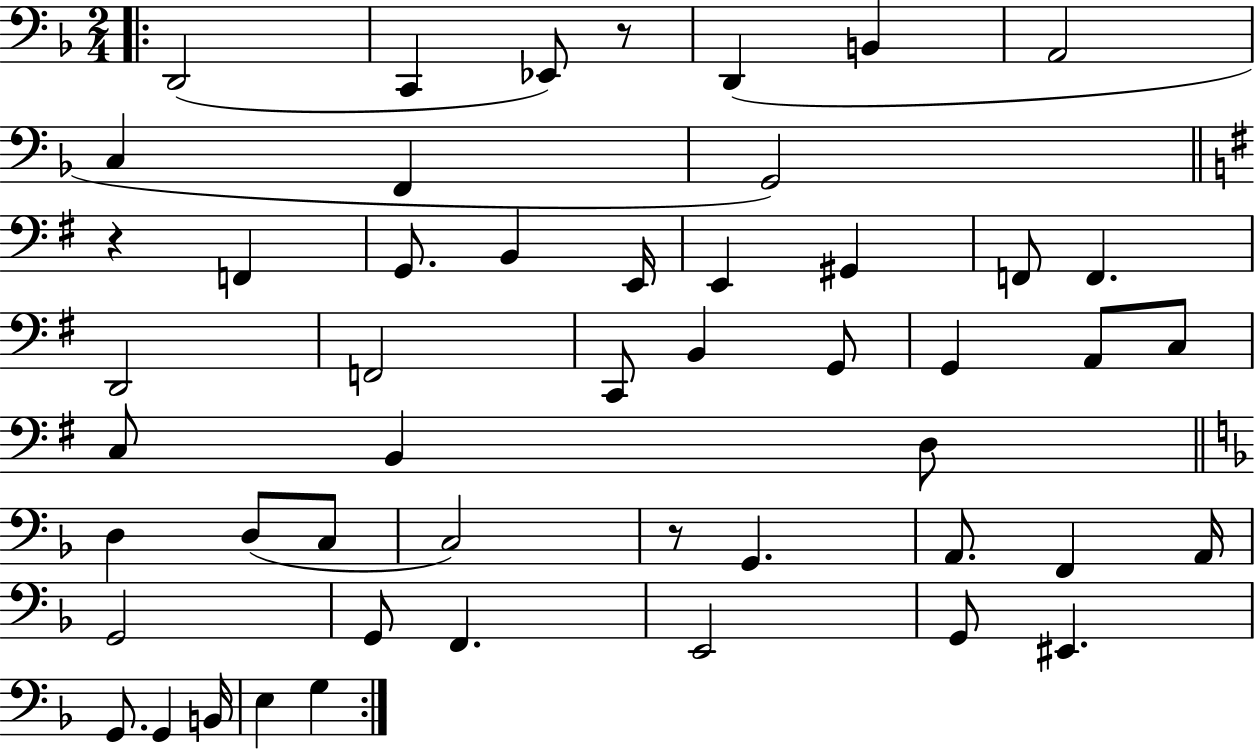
D2/h C2/q Eb2/e R/e D2/q B2/q A2/h C3/q F2/q G2/h R/q F2/q G2/e. B2/q E2/s E2/q G#2/q F2/e F2/q. D2/h F2/h C2/e B2/q G2/e G2/q A2/e C3/e C3/e B2/q D3/e D3/q D3/e C3/e C3/h R/e G2/q. A2/e. F2/q A2/s G2/h G2/e F2/q. E2/h G2/e E#2/q. G2/e. G2/q B2/s E3/q G3/q